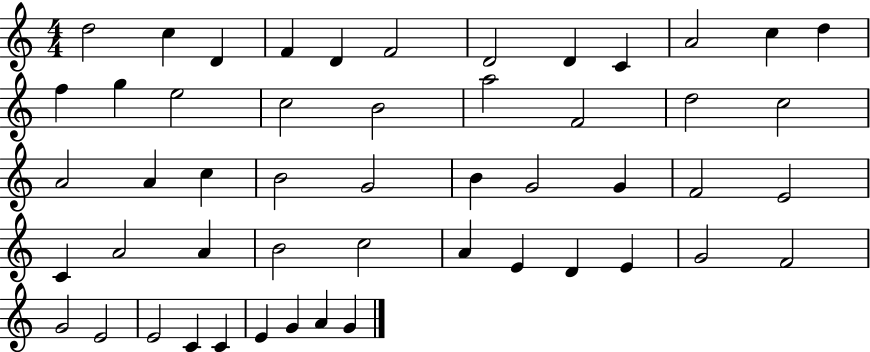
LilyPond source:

{
  \clef treble
  \numericTimeSignature
  \time 4/4
  \key c \major
  d''2 c''4 d'4 | f'4 d'4 f'2 | d'2 d'4 c'4 | a'2 c''4 d''4 | \break f''4 g''4 e''2 | c''2 b'2 | a''2 f'2 | d''2 c''2 | \break a'2 a'4 c''4 | b'2 g'2 | b'4 g'2 g'4 | f'2 e'2 | \break c'4 a'2 a'4 | b'2 c''2 | a'4 e'4 d'4 e'4 | g'2 f'2 | \break g'2 e'2 | e'2 c'4 c'4 | e'4 g'4 a'4 g'4 | \bar "|."
}